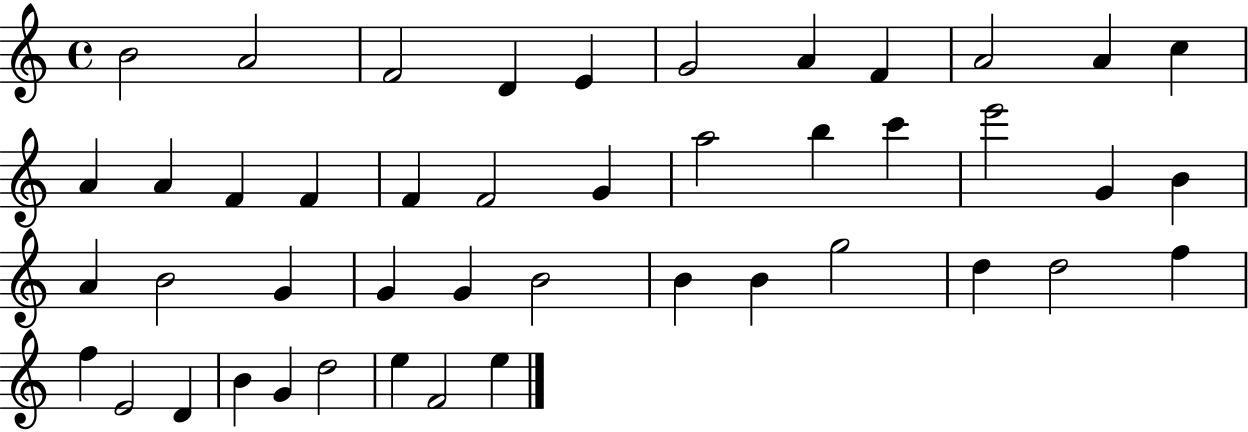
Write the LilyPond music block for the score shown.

{
  \clef treble
  \time 4/4
  \defaultTimeSignature
  \key c \major
  b'2 a'2 | f'2 d'4 e'4 | g'2 a'4 f'4 | a'2 a'4 c''4 | \break a'4 a'4 f'4 f'4 | f'4 f'2 g'4 | a''2 b''4 c'''4 | e'''2 g'4 b'4 | \break a'4 b'2 g'4 | g'4 g'4 b'2 | b'4 b'4 g''2 | d''4 d''2 f''4 | \break f''4 e'2 d'4 | b'4 g'4 d''2 | e''4 f'2 e''4 | \bar "|."
}